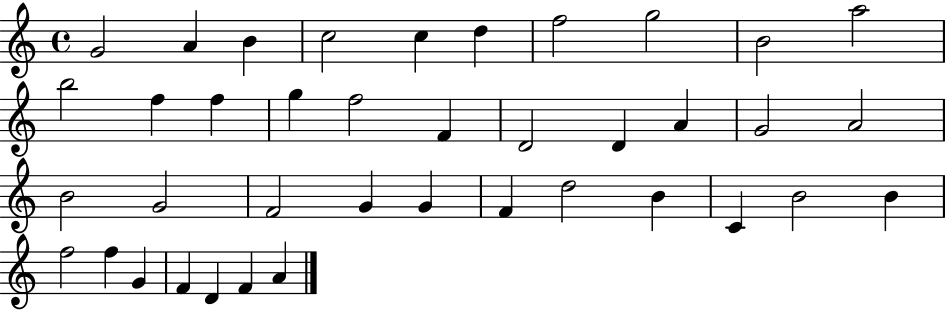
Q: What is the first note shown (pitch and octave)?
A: G4